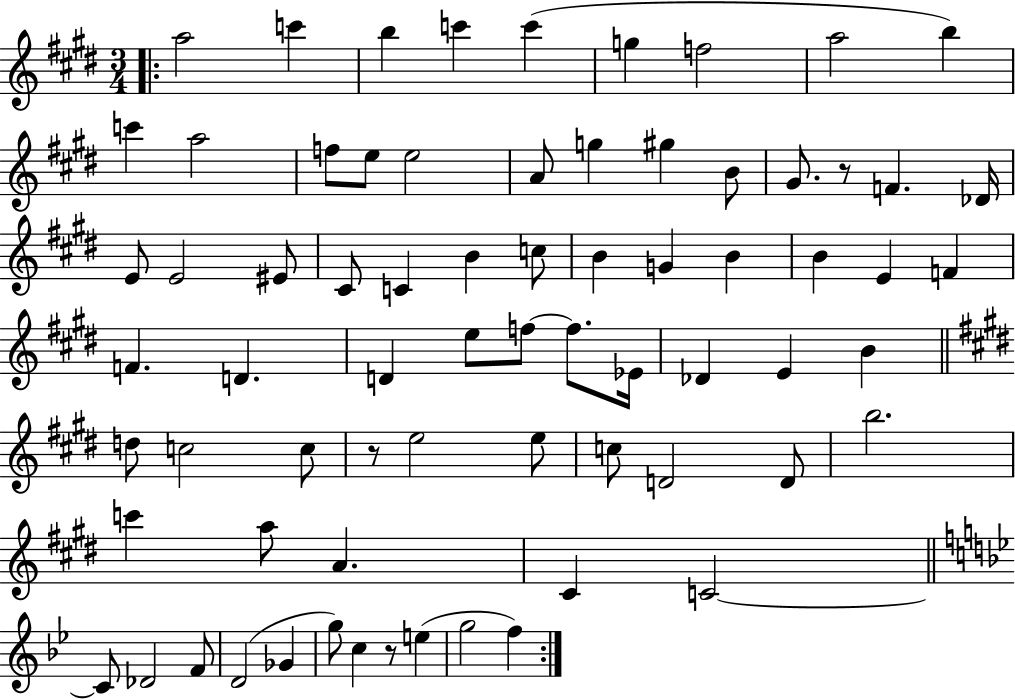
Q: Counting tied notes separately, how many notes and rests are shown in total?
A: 71